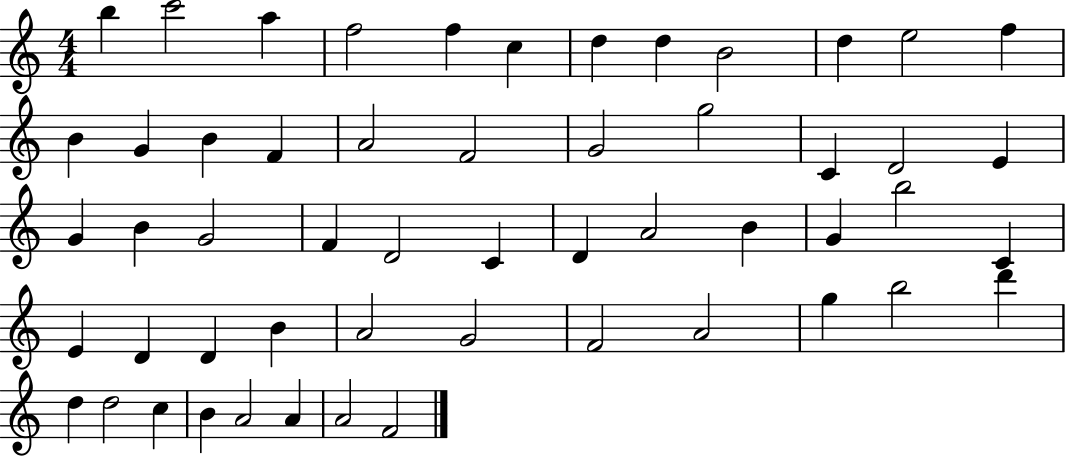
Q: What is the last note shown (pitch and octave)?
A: F4